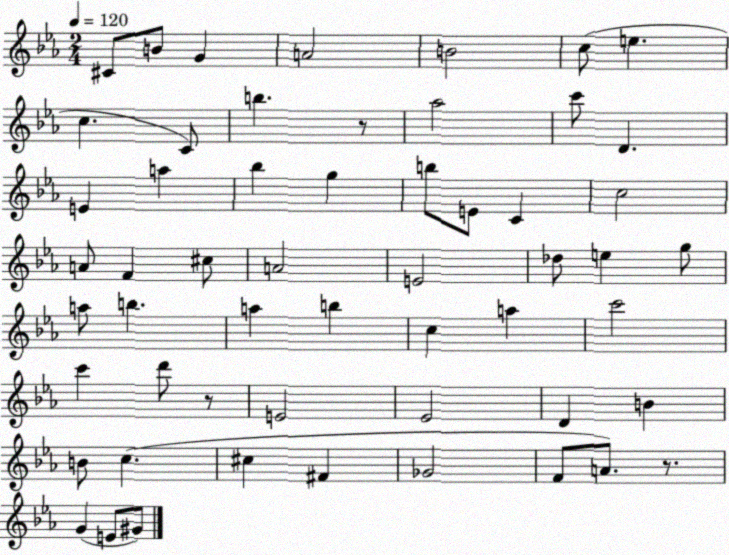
X:1
T:
M:2/4
L:1/8
Q:1/4=120
K:Eb
^C =B G2 | =A4 | =B4 | (c =e3 |
c3 C) | =b3 z | a4 | c' D3 |
=E2 =a2 | b2 g2 | =b =E C2 | c4 |
=A F2 ^c | =A4 | =E4 | _d =e2 g |
=a =b3 | =a2 =b2 | c2 =a2 | c'4 |
c'2 d' z | =E4 | E4 | D2 =B2 |
=B (c3 | ^c2 ^F2 | _G4 | F =A3/2) z3/2 |
(G2 =E ^G) |]